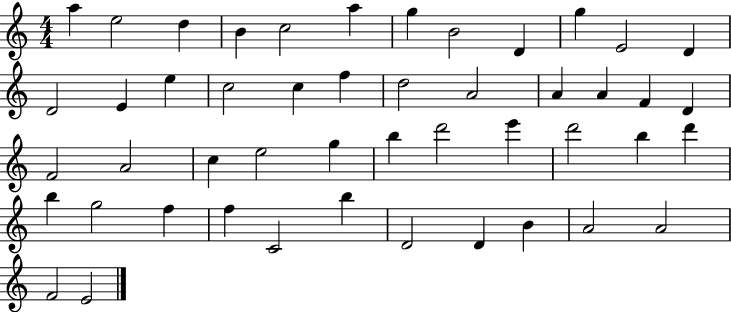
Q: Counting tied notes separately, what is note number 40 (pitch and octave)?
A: C4